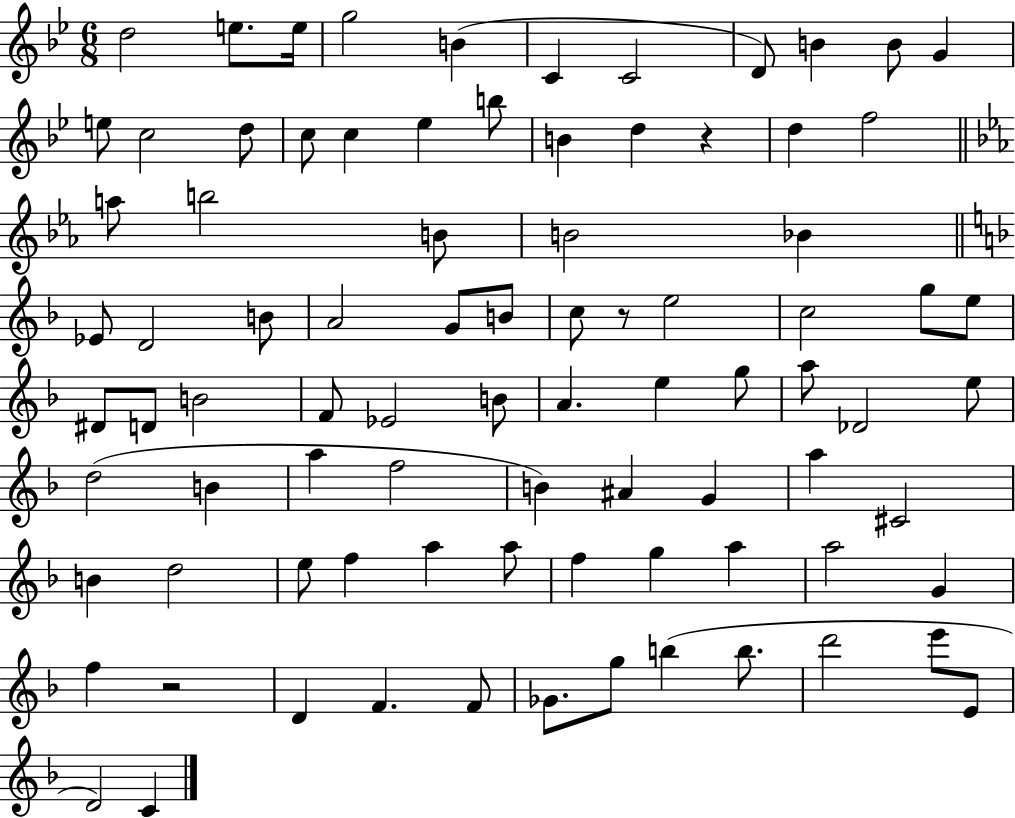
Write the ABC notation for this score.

X:1
T:
M:6/8
L:1/8
K:Bb
d4 =e3/2 =e/2 | g4 (=B2 | C2 C4 | D) =B2 =B G2 |
=e c4 d | c c2 e2 =b | =B2 d2 z2 | d2 f4 ||
K:Cm
=a =b4 =B | =B4 _B2 ||
K:F
_E D4 =B | A4 G =B | c z e4 | c4 g e |
^D =D =B4 | F _E4 =B | A3 e2 g | a _D4 e |
(d4 =B2 | a2 f4 | =B2) ^A2 G2 | a2 ^C4 |
=B2 d4 | e f2 a2 a | f2 g2 a2 | a4 G2 |
f2 z4 | D2 F3 F | _G3/2 =g (=b2 =b3/2 | d'4 e' E |
D4) C2 |]